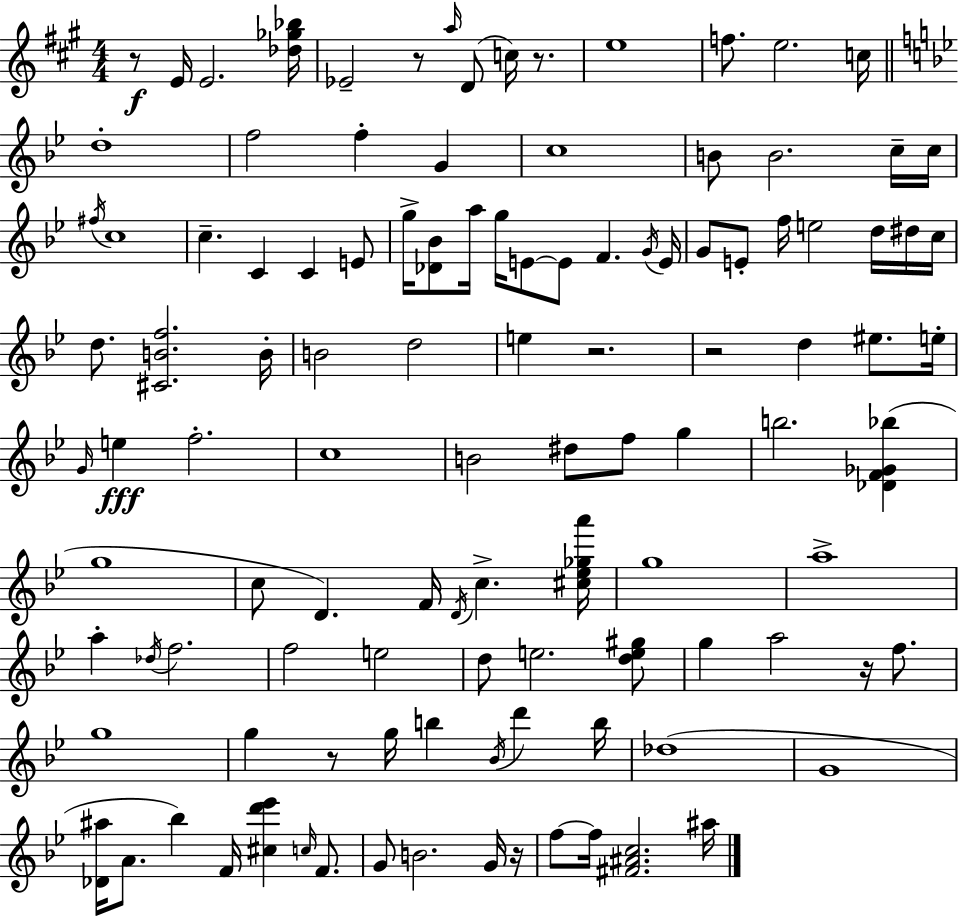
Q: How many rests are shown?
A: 8